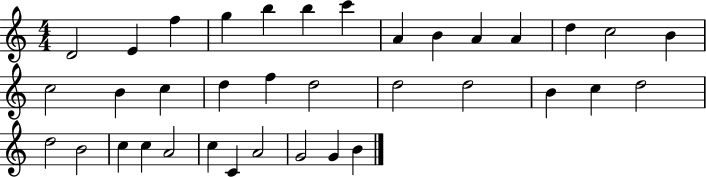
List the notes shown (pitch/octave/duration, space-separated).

D4/h E4/q F5/q G5/q B5/q B5/q C6/q A4/q B4/q A4/q A4/q D5/q C5/h B4/q C5/h B4/q C5/q D5/q F5/q D5/h D5/h D5/h B4/q C5/q D5/h D5/h B4/h C5/q C5/q A4/h C5/q C4/q A4/h G4/h G4/q B4/q